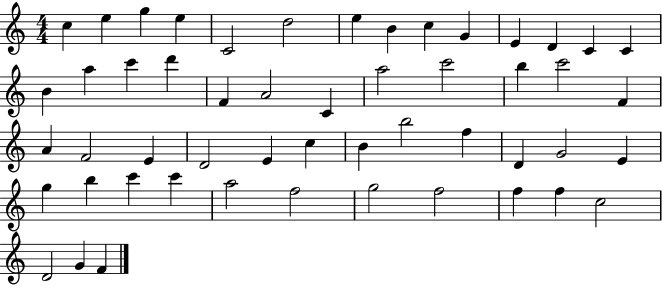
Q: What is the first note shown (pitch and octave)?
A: C5